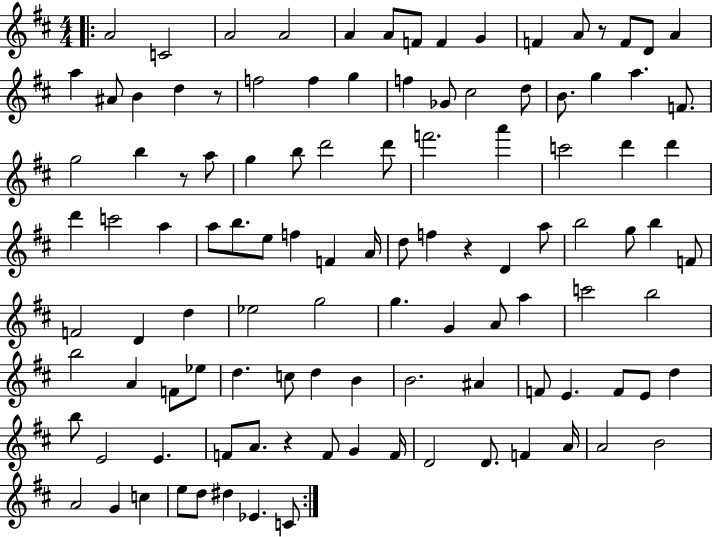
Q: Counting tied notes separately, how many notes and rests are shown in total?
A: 111